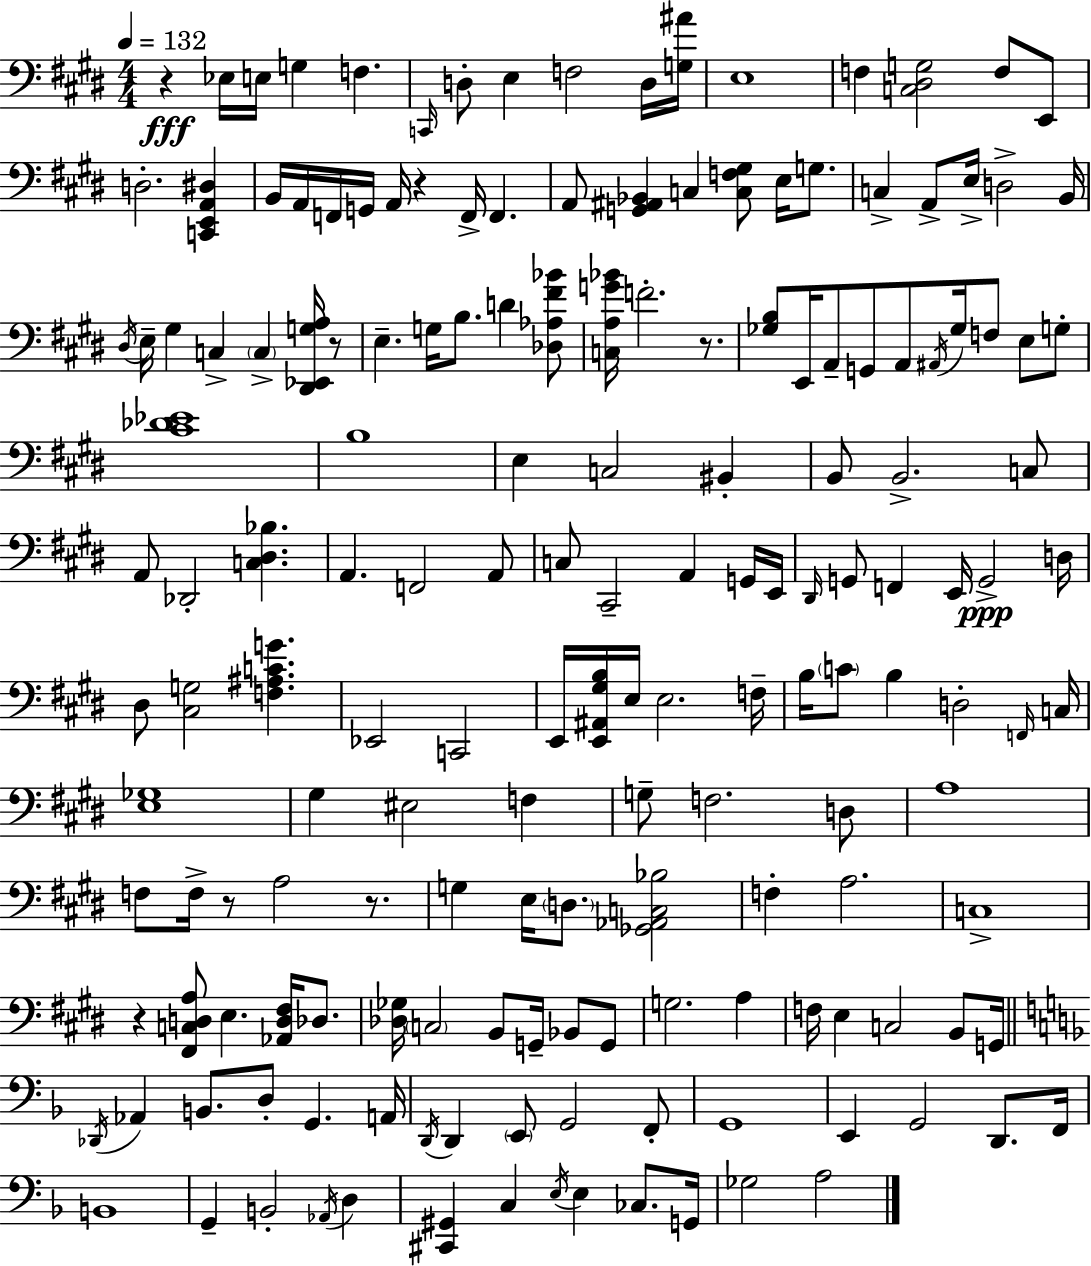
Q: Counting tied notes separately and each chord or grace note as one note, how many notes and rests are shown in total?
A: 170